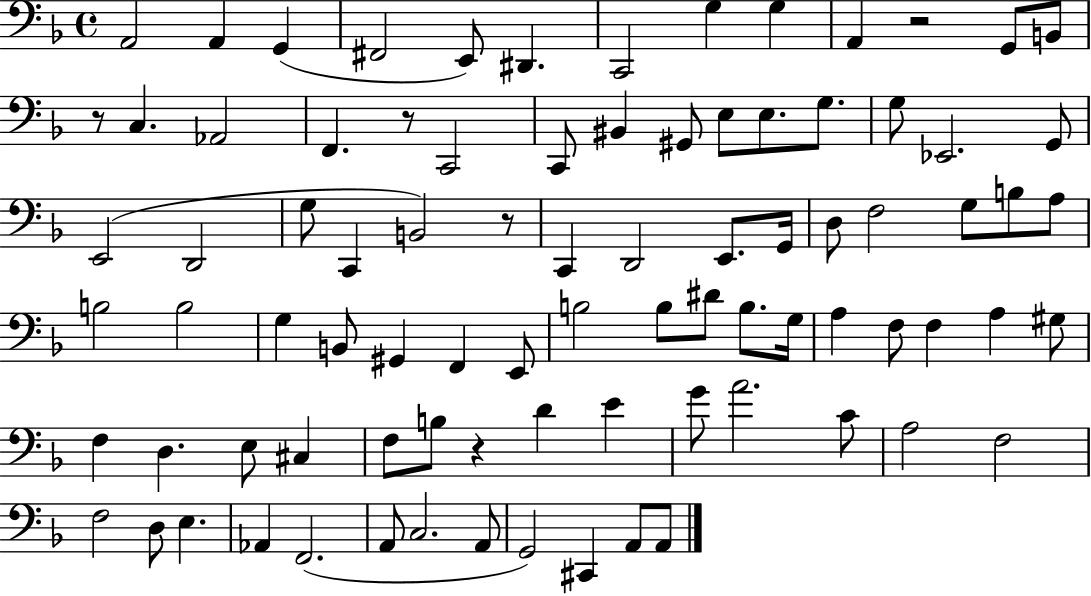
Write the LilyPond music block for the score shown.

{
  \clef bass
  \time 4/4
  \defaultTimeSignature
  \key f \major
  a,2 a,4 g,4( | fis,2 e,8) dis,4. | c,2 g4 g4 | a,4 r2 g,8 b,8 | \break r8 c4. aes,2 | f,4. r8 c,2 | c,8 bis,4 gis,8 e8 e8. g8. | g8 ees,2. g,8 | \break e,2( d,2 | g8 c,4 b,2) r8 | c,4 d,2 e,8. g,16 | d8 f2 g8 b8 a8 | \break b2 b2 | g4 b,8 gis,4 f,4 e,8 | b2 b8 dis'8 b8. g16 | a4 f8 f4 a4 gis8 | \break f4 d4. e8 cis4 | f8 b8 r4 d'4 e'4 | g'8 a'2. c'8 | a2 f2 | \break f2 d8 e4. | aes,4 f,2.( | a,8 c2. a,8 | g,2) cis,4 a,8 a,8 | \break \bar "|."
}